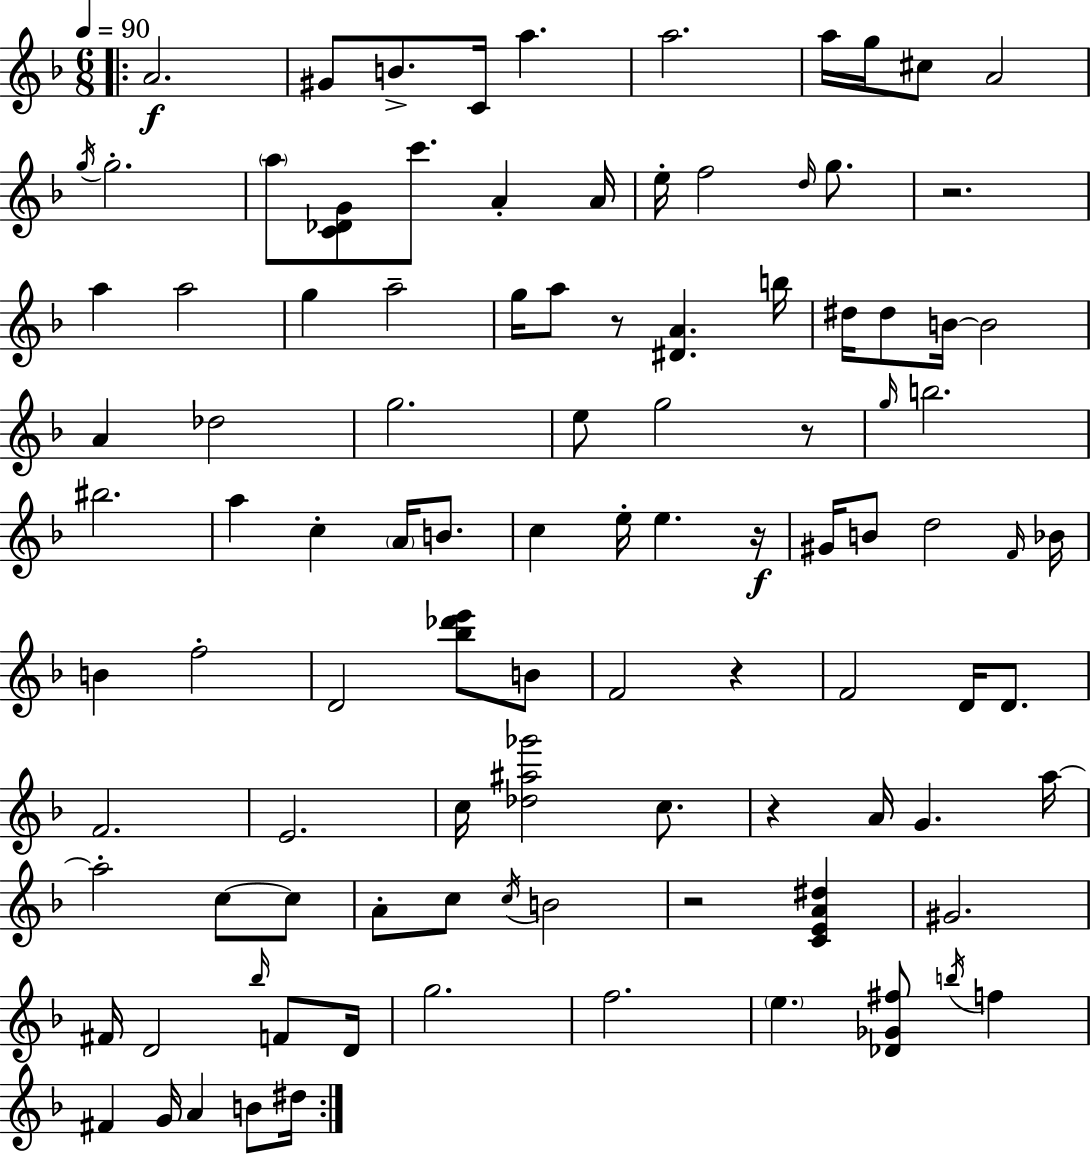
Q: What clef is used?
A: treble